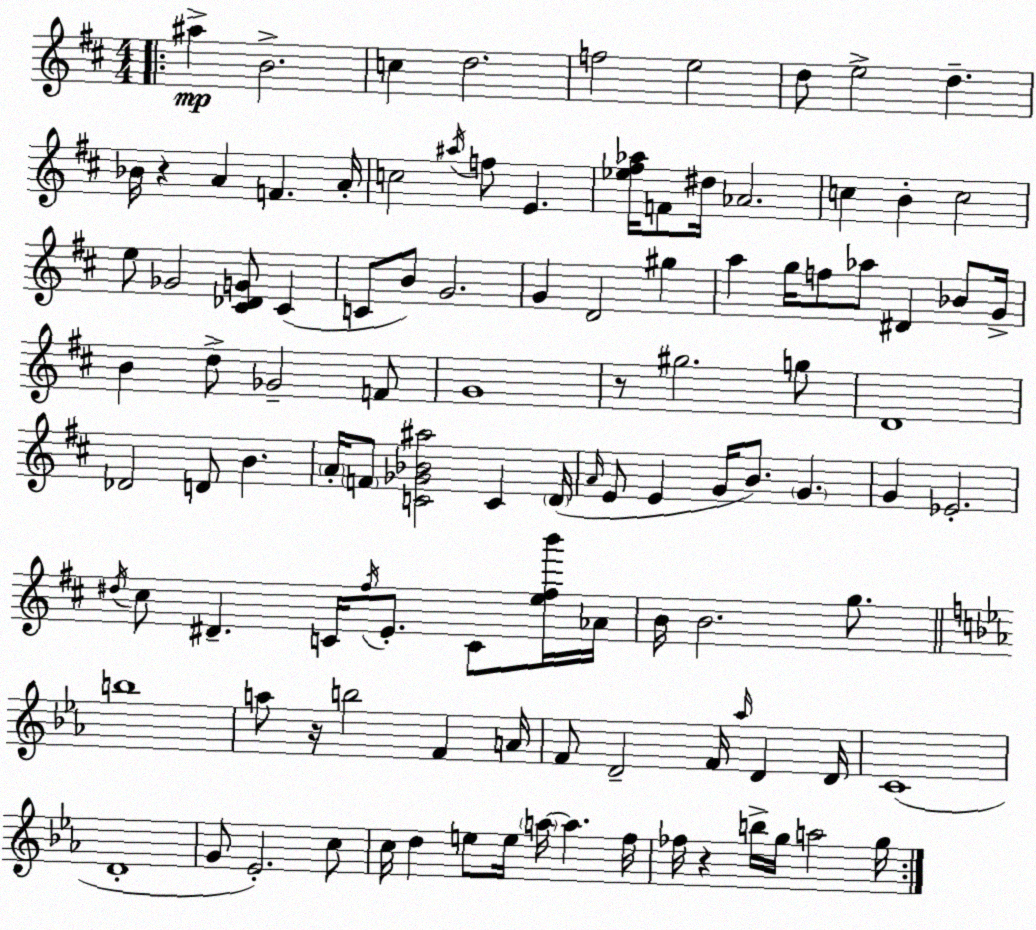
X:1
T:
M:4/4
L:1/8
K:D
|: !mp!!accent!^a2 !accent!B6 | =c2 d6 | =f4 e4 | d !accent!e4 !tenuto!d3 |
_B/2 z2 A2 =F3 .A/2 | =c4 {/^a/2} =f E3 | [_ef_a]/2 =F ^d/2 _A6 | =c2 .B2 =c4 |
e _G4 [C_D=G] (C2 | =C B) G6 | G2 D4 ^g2 | a2 g/2 =f _a ^D2 _B !accent!G/2 |
B2 !accent!d !tenuto!_G4 =F | G8 | z ^g6 =g | D8 |
_D4 =D B3 | .A/2 =F [=C_G_B^a]4 =C2 (D/2 | {A/2} E E2 G/2 B3/2) G3 | G2 ._E6 |
{/^d/2} c !tenuto!^D3 =C/2 {/f/2} .E3/2 =C [efb']/2 _A/2 | B/2 B6 g3/2 ||
K:Eb
=b8 | =a z/2 =b4 F2 =A/2 | F !tenuto!D4 F/2 {a/2} D2 D/2 | (C8 |
.D8 | G .E6) c | c/2 d2 =e =e/2 =a/2- =a3 f/2 | _f/2 z2 !accent!=b/2 g/2 =a4 g/2 :|